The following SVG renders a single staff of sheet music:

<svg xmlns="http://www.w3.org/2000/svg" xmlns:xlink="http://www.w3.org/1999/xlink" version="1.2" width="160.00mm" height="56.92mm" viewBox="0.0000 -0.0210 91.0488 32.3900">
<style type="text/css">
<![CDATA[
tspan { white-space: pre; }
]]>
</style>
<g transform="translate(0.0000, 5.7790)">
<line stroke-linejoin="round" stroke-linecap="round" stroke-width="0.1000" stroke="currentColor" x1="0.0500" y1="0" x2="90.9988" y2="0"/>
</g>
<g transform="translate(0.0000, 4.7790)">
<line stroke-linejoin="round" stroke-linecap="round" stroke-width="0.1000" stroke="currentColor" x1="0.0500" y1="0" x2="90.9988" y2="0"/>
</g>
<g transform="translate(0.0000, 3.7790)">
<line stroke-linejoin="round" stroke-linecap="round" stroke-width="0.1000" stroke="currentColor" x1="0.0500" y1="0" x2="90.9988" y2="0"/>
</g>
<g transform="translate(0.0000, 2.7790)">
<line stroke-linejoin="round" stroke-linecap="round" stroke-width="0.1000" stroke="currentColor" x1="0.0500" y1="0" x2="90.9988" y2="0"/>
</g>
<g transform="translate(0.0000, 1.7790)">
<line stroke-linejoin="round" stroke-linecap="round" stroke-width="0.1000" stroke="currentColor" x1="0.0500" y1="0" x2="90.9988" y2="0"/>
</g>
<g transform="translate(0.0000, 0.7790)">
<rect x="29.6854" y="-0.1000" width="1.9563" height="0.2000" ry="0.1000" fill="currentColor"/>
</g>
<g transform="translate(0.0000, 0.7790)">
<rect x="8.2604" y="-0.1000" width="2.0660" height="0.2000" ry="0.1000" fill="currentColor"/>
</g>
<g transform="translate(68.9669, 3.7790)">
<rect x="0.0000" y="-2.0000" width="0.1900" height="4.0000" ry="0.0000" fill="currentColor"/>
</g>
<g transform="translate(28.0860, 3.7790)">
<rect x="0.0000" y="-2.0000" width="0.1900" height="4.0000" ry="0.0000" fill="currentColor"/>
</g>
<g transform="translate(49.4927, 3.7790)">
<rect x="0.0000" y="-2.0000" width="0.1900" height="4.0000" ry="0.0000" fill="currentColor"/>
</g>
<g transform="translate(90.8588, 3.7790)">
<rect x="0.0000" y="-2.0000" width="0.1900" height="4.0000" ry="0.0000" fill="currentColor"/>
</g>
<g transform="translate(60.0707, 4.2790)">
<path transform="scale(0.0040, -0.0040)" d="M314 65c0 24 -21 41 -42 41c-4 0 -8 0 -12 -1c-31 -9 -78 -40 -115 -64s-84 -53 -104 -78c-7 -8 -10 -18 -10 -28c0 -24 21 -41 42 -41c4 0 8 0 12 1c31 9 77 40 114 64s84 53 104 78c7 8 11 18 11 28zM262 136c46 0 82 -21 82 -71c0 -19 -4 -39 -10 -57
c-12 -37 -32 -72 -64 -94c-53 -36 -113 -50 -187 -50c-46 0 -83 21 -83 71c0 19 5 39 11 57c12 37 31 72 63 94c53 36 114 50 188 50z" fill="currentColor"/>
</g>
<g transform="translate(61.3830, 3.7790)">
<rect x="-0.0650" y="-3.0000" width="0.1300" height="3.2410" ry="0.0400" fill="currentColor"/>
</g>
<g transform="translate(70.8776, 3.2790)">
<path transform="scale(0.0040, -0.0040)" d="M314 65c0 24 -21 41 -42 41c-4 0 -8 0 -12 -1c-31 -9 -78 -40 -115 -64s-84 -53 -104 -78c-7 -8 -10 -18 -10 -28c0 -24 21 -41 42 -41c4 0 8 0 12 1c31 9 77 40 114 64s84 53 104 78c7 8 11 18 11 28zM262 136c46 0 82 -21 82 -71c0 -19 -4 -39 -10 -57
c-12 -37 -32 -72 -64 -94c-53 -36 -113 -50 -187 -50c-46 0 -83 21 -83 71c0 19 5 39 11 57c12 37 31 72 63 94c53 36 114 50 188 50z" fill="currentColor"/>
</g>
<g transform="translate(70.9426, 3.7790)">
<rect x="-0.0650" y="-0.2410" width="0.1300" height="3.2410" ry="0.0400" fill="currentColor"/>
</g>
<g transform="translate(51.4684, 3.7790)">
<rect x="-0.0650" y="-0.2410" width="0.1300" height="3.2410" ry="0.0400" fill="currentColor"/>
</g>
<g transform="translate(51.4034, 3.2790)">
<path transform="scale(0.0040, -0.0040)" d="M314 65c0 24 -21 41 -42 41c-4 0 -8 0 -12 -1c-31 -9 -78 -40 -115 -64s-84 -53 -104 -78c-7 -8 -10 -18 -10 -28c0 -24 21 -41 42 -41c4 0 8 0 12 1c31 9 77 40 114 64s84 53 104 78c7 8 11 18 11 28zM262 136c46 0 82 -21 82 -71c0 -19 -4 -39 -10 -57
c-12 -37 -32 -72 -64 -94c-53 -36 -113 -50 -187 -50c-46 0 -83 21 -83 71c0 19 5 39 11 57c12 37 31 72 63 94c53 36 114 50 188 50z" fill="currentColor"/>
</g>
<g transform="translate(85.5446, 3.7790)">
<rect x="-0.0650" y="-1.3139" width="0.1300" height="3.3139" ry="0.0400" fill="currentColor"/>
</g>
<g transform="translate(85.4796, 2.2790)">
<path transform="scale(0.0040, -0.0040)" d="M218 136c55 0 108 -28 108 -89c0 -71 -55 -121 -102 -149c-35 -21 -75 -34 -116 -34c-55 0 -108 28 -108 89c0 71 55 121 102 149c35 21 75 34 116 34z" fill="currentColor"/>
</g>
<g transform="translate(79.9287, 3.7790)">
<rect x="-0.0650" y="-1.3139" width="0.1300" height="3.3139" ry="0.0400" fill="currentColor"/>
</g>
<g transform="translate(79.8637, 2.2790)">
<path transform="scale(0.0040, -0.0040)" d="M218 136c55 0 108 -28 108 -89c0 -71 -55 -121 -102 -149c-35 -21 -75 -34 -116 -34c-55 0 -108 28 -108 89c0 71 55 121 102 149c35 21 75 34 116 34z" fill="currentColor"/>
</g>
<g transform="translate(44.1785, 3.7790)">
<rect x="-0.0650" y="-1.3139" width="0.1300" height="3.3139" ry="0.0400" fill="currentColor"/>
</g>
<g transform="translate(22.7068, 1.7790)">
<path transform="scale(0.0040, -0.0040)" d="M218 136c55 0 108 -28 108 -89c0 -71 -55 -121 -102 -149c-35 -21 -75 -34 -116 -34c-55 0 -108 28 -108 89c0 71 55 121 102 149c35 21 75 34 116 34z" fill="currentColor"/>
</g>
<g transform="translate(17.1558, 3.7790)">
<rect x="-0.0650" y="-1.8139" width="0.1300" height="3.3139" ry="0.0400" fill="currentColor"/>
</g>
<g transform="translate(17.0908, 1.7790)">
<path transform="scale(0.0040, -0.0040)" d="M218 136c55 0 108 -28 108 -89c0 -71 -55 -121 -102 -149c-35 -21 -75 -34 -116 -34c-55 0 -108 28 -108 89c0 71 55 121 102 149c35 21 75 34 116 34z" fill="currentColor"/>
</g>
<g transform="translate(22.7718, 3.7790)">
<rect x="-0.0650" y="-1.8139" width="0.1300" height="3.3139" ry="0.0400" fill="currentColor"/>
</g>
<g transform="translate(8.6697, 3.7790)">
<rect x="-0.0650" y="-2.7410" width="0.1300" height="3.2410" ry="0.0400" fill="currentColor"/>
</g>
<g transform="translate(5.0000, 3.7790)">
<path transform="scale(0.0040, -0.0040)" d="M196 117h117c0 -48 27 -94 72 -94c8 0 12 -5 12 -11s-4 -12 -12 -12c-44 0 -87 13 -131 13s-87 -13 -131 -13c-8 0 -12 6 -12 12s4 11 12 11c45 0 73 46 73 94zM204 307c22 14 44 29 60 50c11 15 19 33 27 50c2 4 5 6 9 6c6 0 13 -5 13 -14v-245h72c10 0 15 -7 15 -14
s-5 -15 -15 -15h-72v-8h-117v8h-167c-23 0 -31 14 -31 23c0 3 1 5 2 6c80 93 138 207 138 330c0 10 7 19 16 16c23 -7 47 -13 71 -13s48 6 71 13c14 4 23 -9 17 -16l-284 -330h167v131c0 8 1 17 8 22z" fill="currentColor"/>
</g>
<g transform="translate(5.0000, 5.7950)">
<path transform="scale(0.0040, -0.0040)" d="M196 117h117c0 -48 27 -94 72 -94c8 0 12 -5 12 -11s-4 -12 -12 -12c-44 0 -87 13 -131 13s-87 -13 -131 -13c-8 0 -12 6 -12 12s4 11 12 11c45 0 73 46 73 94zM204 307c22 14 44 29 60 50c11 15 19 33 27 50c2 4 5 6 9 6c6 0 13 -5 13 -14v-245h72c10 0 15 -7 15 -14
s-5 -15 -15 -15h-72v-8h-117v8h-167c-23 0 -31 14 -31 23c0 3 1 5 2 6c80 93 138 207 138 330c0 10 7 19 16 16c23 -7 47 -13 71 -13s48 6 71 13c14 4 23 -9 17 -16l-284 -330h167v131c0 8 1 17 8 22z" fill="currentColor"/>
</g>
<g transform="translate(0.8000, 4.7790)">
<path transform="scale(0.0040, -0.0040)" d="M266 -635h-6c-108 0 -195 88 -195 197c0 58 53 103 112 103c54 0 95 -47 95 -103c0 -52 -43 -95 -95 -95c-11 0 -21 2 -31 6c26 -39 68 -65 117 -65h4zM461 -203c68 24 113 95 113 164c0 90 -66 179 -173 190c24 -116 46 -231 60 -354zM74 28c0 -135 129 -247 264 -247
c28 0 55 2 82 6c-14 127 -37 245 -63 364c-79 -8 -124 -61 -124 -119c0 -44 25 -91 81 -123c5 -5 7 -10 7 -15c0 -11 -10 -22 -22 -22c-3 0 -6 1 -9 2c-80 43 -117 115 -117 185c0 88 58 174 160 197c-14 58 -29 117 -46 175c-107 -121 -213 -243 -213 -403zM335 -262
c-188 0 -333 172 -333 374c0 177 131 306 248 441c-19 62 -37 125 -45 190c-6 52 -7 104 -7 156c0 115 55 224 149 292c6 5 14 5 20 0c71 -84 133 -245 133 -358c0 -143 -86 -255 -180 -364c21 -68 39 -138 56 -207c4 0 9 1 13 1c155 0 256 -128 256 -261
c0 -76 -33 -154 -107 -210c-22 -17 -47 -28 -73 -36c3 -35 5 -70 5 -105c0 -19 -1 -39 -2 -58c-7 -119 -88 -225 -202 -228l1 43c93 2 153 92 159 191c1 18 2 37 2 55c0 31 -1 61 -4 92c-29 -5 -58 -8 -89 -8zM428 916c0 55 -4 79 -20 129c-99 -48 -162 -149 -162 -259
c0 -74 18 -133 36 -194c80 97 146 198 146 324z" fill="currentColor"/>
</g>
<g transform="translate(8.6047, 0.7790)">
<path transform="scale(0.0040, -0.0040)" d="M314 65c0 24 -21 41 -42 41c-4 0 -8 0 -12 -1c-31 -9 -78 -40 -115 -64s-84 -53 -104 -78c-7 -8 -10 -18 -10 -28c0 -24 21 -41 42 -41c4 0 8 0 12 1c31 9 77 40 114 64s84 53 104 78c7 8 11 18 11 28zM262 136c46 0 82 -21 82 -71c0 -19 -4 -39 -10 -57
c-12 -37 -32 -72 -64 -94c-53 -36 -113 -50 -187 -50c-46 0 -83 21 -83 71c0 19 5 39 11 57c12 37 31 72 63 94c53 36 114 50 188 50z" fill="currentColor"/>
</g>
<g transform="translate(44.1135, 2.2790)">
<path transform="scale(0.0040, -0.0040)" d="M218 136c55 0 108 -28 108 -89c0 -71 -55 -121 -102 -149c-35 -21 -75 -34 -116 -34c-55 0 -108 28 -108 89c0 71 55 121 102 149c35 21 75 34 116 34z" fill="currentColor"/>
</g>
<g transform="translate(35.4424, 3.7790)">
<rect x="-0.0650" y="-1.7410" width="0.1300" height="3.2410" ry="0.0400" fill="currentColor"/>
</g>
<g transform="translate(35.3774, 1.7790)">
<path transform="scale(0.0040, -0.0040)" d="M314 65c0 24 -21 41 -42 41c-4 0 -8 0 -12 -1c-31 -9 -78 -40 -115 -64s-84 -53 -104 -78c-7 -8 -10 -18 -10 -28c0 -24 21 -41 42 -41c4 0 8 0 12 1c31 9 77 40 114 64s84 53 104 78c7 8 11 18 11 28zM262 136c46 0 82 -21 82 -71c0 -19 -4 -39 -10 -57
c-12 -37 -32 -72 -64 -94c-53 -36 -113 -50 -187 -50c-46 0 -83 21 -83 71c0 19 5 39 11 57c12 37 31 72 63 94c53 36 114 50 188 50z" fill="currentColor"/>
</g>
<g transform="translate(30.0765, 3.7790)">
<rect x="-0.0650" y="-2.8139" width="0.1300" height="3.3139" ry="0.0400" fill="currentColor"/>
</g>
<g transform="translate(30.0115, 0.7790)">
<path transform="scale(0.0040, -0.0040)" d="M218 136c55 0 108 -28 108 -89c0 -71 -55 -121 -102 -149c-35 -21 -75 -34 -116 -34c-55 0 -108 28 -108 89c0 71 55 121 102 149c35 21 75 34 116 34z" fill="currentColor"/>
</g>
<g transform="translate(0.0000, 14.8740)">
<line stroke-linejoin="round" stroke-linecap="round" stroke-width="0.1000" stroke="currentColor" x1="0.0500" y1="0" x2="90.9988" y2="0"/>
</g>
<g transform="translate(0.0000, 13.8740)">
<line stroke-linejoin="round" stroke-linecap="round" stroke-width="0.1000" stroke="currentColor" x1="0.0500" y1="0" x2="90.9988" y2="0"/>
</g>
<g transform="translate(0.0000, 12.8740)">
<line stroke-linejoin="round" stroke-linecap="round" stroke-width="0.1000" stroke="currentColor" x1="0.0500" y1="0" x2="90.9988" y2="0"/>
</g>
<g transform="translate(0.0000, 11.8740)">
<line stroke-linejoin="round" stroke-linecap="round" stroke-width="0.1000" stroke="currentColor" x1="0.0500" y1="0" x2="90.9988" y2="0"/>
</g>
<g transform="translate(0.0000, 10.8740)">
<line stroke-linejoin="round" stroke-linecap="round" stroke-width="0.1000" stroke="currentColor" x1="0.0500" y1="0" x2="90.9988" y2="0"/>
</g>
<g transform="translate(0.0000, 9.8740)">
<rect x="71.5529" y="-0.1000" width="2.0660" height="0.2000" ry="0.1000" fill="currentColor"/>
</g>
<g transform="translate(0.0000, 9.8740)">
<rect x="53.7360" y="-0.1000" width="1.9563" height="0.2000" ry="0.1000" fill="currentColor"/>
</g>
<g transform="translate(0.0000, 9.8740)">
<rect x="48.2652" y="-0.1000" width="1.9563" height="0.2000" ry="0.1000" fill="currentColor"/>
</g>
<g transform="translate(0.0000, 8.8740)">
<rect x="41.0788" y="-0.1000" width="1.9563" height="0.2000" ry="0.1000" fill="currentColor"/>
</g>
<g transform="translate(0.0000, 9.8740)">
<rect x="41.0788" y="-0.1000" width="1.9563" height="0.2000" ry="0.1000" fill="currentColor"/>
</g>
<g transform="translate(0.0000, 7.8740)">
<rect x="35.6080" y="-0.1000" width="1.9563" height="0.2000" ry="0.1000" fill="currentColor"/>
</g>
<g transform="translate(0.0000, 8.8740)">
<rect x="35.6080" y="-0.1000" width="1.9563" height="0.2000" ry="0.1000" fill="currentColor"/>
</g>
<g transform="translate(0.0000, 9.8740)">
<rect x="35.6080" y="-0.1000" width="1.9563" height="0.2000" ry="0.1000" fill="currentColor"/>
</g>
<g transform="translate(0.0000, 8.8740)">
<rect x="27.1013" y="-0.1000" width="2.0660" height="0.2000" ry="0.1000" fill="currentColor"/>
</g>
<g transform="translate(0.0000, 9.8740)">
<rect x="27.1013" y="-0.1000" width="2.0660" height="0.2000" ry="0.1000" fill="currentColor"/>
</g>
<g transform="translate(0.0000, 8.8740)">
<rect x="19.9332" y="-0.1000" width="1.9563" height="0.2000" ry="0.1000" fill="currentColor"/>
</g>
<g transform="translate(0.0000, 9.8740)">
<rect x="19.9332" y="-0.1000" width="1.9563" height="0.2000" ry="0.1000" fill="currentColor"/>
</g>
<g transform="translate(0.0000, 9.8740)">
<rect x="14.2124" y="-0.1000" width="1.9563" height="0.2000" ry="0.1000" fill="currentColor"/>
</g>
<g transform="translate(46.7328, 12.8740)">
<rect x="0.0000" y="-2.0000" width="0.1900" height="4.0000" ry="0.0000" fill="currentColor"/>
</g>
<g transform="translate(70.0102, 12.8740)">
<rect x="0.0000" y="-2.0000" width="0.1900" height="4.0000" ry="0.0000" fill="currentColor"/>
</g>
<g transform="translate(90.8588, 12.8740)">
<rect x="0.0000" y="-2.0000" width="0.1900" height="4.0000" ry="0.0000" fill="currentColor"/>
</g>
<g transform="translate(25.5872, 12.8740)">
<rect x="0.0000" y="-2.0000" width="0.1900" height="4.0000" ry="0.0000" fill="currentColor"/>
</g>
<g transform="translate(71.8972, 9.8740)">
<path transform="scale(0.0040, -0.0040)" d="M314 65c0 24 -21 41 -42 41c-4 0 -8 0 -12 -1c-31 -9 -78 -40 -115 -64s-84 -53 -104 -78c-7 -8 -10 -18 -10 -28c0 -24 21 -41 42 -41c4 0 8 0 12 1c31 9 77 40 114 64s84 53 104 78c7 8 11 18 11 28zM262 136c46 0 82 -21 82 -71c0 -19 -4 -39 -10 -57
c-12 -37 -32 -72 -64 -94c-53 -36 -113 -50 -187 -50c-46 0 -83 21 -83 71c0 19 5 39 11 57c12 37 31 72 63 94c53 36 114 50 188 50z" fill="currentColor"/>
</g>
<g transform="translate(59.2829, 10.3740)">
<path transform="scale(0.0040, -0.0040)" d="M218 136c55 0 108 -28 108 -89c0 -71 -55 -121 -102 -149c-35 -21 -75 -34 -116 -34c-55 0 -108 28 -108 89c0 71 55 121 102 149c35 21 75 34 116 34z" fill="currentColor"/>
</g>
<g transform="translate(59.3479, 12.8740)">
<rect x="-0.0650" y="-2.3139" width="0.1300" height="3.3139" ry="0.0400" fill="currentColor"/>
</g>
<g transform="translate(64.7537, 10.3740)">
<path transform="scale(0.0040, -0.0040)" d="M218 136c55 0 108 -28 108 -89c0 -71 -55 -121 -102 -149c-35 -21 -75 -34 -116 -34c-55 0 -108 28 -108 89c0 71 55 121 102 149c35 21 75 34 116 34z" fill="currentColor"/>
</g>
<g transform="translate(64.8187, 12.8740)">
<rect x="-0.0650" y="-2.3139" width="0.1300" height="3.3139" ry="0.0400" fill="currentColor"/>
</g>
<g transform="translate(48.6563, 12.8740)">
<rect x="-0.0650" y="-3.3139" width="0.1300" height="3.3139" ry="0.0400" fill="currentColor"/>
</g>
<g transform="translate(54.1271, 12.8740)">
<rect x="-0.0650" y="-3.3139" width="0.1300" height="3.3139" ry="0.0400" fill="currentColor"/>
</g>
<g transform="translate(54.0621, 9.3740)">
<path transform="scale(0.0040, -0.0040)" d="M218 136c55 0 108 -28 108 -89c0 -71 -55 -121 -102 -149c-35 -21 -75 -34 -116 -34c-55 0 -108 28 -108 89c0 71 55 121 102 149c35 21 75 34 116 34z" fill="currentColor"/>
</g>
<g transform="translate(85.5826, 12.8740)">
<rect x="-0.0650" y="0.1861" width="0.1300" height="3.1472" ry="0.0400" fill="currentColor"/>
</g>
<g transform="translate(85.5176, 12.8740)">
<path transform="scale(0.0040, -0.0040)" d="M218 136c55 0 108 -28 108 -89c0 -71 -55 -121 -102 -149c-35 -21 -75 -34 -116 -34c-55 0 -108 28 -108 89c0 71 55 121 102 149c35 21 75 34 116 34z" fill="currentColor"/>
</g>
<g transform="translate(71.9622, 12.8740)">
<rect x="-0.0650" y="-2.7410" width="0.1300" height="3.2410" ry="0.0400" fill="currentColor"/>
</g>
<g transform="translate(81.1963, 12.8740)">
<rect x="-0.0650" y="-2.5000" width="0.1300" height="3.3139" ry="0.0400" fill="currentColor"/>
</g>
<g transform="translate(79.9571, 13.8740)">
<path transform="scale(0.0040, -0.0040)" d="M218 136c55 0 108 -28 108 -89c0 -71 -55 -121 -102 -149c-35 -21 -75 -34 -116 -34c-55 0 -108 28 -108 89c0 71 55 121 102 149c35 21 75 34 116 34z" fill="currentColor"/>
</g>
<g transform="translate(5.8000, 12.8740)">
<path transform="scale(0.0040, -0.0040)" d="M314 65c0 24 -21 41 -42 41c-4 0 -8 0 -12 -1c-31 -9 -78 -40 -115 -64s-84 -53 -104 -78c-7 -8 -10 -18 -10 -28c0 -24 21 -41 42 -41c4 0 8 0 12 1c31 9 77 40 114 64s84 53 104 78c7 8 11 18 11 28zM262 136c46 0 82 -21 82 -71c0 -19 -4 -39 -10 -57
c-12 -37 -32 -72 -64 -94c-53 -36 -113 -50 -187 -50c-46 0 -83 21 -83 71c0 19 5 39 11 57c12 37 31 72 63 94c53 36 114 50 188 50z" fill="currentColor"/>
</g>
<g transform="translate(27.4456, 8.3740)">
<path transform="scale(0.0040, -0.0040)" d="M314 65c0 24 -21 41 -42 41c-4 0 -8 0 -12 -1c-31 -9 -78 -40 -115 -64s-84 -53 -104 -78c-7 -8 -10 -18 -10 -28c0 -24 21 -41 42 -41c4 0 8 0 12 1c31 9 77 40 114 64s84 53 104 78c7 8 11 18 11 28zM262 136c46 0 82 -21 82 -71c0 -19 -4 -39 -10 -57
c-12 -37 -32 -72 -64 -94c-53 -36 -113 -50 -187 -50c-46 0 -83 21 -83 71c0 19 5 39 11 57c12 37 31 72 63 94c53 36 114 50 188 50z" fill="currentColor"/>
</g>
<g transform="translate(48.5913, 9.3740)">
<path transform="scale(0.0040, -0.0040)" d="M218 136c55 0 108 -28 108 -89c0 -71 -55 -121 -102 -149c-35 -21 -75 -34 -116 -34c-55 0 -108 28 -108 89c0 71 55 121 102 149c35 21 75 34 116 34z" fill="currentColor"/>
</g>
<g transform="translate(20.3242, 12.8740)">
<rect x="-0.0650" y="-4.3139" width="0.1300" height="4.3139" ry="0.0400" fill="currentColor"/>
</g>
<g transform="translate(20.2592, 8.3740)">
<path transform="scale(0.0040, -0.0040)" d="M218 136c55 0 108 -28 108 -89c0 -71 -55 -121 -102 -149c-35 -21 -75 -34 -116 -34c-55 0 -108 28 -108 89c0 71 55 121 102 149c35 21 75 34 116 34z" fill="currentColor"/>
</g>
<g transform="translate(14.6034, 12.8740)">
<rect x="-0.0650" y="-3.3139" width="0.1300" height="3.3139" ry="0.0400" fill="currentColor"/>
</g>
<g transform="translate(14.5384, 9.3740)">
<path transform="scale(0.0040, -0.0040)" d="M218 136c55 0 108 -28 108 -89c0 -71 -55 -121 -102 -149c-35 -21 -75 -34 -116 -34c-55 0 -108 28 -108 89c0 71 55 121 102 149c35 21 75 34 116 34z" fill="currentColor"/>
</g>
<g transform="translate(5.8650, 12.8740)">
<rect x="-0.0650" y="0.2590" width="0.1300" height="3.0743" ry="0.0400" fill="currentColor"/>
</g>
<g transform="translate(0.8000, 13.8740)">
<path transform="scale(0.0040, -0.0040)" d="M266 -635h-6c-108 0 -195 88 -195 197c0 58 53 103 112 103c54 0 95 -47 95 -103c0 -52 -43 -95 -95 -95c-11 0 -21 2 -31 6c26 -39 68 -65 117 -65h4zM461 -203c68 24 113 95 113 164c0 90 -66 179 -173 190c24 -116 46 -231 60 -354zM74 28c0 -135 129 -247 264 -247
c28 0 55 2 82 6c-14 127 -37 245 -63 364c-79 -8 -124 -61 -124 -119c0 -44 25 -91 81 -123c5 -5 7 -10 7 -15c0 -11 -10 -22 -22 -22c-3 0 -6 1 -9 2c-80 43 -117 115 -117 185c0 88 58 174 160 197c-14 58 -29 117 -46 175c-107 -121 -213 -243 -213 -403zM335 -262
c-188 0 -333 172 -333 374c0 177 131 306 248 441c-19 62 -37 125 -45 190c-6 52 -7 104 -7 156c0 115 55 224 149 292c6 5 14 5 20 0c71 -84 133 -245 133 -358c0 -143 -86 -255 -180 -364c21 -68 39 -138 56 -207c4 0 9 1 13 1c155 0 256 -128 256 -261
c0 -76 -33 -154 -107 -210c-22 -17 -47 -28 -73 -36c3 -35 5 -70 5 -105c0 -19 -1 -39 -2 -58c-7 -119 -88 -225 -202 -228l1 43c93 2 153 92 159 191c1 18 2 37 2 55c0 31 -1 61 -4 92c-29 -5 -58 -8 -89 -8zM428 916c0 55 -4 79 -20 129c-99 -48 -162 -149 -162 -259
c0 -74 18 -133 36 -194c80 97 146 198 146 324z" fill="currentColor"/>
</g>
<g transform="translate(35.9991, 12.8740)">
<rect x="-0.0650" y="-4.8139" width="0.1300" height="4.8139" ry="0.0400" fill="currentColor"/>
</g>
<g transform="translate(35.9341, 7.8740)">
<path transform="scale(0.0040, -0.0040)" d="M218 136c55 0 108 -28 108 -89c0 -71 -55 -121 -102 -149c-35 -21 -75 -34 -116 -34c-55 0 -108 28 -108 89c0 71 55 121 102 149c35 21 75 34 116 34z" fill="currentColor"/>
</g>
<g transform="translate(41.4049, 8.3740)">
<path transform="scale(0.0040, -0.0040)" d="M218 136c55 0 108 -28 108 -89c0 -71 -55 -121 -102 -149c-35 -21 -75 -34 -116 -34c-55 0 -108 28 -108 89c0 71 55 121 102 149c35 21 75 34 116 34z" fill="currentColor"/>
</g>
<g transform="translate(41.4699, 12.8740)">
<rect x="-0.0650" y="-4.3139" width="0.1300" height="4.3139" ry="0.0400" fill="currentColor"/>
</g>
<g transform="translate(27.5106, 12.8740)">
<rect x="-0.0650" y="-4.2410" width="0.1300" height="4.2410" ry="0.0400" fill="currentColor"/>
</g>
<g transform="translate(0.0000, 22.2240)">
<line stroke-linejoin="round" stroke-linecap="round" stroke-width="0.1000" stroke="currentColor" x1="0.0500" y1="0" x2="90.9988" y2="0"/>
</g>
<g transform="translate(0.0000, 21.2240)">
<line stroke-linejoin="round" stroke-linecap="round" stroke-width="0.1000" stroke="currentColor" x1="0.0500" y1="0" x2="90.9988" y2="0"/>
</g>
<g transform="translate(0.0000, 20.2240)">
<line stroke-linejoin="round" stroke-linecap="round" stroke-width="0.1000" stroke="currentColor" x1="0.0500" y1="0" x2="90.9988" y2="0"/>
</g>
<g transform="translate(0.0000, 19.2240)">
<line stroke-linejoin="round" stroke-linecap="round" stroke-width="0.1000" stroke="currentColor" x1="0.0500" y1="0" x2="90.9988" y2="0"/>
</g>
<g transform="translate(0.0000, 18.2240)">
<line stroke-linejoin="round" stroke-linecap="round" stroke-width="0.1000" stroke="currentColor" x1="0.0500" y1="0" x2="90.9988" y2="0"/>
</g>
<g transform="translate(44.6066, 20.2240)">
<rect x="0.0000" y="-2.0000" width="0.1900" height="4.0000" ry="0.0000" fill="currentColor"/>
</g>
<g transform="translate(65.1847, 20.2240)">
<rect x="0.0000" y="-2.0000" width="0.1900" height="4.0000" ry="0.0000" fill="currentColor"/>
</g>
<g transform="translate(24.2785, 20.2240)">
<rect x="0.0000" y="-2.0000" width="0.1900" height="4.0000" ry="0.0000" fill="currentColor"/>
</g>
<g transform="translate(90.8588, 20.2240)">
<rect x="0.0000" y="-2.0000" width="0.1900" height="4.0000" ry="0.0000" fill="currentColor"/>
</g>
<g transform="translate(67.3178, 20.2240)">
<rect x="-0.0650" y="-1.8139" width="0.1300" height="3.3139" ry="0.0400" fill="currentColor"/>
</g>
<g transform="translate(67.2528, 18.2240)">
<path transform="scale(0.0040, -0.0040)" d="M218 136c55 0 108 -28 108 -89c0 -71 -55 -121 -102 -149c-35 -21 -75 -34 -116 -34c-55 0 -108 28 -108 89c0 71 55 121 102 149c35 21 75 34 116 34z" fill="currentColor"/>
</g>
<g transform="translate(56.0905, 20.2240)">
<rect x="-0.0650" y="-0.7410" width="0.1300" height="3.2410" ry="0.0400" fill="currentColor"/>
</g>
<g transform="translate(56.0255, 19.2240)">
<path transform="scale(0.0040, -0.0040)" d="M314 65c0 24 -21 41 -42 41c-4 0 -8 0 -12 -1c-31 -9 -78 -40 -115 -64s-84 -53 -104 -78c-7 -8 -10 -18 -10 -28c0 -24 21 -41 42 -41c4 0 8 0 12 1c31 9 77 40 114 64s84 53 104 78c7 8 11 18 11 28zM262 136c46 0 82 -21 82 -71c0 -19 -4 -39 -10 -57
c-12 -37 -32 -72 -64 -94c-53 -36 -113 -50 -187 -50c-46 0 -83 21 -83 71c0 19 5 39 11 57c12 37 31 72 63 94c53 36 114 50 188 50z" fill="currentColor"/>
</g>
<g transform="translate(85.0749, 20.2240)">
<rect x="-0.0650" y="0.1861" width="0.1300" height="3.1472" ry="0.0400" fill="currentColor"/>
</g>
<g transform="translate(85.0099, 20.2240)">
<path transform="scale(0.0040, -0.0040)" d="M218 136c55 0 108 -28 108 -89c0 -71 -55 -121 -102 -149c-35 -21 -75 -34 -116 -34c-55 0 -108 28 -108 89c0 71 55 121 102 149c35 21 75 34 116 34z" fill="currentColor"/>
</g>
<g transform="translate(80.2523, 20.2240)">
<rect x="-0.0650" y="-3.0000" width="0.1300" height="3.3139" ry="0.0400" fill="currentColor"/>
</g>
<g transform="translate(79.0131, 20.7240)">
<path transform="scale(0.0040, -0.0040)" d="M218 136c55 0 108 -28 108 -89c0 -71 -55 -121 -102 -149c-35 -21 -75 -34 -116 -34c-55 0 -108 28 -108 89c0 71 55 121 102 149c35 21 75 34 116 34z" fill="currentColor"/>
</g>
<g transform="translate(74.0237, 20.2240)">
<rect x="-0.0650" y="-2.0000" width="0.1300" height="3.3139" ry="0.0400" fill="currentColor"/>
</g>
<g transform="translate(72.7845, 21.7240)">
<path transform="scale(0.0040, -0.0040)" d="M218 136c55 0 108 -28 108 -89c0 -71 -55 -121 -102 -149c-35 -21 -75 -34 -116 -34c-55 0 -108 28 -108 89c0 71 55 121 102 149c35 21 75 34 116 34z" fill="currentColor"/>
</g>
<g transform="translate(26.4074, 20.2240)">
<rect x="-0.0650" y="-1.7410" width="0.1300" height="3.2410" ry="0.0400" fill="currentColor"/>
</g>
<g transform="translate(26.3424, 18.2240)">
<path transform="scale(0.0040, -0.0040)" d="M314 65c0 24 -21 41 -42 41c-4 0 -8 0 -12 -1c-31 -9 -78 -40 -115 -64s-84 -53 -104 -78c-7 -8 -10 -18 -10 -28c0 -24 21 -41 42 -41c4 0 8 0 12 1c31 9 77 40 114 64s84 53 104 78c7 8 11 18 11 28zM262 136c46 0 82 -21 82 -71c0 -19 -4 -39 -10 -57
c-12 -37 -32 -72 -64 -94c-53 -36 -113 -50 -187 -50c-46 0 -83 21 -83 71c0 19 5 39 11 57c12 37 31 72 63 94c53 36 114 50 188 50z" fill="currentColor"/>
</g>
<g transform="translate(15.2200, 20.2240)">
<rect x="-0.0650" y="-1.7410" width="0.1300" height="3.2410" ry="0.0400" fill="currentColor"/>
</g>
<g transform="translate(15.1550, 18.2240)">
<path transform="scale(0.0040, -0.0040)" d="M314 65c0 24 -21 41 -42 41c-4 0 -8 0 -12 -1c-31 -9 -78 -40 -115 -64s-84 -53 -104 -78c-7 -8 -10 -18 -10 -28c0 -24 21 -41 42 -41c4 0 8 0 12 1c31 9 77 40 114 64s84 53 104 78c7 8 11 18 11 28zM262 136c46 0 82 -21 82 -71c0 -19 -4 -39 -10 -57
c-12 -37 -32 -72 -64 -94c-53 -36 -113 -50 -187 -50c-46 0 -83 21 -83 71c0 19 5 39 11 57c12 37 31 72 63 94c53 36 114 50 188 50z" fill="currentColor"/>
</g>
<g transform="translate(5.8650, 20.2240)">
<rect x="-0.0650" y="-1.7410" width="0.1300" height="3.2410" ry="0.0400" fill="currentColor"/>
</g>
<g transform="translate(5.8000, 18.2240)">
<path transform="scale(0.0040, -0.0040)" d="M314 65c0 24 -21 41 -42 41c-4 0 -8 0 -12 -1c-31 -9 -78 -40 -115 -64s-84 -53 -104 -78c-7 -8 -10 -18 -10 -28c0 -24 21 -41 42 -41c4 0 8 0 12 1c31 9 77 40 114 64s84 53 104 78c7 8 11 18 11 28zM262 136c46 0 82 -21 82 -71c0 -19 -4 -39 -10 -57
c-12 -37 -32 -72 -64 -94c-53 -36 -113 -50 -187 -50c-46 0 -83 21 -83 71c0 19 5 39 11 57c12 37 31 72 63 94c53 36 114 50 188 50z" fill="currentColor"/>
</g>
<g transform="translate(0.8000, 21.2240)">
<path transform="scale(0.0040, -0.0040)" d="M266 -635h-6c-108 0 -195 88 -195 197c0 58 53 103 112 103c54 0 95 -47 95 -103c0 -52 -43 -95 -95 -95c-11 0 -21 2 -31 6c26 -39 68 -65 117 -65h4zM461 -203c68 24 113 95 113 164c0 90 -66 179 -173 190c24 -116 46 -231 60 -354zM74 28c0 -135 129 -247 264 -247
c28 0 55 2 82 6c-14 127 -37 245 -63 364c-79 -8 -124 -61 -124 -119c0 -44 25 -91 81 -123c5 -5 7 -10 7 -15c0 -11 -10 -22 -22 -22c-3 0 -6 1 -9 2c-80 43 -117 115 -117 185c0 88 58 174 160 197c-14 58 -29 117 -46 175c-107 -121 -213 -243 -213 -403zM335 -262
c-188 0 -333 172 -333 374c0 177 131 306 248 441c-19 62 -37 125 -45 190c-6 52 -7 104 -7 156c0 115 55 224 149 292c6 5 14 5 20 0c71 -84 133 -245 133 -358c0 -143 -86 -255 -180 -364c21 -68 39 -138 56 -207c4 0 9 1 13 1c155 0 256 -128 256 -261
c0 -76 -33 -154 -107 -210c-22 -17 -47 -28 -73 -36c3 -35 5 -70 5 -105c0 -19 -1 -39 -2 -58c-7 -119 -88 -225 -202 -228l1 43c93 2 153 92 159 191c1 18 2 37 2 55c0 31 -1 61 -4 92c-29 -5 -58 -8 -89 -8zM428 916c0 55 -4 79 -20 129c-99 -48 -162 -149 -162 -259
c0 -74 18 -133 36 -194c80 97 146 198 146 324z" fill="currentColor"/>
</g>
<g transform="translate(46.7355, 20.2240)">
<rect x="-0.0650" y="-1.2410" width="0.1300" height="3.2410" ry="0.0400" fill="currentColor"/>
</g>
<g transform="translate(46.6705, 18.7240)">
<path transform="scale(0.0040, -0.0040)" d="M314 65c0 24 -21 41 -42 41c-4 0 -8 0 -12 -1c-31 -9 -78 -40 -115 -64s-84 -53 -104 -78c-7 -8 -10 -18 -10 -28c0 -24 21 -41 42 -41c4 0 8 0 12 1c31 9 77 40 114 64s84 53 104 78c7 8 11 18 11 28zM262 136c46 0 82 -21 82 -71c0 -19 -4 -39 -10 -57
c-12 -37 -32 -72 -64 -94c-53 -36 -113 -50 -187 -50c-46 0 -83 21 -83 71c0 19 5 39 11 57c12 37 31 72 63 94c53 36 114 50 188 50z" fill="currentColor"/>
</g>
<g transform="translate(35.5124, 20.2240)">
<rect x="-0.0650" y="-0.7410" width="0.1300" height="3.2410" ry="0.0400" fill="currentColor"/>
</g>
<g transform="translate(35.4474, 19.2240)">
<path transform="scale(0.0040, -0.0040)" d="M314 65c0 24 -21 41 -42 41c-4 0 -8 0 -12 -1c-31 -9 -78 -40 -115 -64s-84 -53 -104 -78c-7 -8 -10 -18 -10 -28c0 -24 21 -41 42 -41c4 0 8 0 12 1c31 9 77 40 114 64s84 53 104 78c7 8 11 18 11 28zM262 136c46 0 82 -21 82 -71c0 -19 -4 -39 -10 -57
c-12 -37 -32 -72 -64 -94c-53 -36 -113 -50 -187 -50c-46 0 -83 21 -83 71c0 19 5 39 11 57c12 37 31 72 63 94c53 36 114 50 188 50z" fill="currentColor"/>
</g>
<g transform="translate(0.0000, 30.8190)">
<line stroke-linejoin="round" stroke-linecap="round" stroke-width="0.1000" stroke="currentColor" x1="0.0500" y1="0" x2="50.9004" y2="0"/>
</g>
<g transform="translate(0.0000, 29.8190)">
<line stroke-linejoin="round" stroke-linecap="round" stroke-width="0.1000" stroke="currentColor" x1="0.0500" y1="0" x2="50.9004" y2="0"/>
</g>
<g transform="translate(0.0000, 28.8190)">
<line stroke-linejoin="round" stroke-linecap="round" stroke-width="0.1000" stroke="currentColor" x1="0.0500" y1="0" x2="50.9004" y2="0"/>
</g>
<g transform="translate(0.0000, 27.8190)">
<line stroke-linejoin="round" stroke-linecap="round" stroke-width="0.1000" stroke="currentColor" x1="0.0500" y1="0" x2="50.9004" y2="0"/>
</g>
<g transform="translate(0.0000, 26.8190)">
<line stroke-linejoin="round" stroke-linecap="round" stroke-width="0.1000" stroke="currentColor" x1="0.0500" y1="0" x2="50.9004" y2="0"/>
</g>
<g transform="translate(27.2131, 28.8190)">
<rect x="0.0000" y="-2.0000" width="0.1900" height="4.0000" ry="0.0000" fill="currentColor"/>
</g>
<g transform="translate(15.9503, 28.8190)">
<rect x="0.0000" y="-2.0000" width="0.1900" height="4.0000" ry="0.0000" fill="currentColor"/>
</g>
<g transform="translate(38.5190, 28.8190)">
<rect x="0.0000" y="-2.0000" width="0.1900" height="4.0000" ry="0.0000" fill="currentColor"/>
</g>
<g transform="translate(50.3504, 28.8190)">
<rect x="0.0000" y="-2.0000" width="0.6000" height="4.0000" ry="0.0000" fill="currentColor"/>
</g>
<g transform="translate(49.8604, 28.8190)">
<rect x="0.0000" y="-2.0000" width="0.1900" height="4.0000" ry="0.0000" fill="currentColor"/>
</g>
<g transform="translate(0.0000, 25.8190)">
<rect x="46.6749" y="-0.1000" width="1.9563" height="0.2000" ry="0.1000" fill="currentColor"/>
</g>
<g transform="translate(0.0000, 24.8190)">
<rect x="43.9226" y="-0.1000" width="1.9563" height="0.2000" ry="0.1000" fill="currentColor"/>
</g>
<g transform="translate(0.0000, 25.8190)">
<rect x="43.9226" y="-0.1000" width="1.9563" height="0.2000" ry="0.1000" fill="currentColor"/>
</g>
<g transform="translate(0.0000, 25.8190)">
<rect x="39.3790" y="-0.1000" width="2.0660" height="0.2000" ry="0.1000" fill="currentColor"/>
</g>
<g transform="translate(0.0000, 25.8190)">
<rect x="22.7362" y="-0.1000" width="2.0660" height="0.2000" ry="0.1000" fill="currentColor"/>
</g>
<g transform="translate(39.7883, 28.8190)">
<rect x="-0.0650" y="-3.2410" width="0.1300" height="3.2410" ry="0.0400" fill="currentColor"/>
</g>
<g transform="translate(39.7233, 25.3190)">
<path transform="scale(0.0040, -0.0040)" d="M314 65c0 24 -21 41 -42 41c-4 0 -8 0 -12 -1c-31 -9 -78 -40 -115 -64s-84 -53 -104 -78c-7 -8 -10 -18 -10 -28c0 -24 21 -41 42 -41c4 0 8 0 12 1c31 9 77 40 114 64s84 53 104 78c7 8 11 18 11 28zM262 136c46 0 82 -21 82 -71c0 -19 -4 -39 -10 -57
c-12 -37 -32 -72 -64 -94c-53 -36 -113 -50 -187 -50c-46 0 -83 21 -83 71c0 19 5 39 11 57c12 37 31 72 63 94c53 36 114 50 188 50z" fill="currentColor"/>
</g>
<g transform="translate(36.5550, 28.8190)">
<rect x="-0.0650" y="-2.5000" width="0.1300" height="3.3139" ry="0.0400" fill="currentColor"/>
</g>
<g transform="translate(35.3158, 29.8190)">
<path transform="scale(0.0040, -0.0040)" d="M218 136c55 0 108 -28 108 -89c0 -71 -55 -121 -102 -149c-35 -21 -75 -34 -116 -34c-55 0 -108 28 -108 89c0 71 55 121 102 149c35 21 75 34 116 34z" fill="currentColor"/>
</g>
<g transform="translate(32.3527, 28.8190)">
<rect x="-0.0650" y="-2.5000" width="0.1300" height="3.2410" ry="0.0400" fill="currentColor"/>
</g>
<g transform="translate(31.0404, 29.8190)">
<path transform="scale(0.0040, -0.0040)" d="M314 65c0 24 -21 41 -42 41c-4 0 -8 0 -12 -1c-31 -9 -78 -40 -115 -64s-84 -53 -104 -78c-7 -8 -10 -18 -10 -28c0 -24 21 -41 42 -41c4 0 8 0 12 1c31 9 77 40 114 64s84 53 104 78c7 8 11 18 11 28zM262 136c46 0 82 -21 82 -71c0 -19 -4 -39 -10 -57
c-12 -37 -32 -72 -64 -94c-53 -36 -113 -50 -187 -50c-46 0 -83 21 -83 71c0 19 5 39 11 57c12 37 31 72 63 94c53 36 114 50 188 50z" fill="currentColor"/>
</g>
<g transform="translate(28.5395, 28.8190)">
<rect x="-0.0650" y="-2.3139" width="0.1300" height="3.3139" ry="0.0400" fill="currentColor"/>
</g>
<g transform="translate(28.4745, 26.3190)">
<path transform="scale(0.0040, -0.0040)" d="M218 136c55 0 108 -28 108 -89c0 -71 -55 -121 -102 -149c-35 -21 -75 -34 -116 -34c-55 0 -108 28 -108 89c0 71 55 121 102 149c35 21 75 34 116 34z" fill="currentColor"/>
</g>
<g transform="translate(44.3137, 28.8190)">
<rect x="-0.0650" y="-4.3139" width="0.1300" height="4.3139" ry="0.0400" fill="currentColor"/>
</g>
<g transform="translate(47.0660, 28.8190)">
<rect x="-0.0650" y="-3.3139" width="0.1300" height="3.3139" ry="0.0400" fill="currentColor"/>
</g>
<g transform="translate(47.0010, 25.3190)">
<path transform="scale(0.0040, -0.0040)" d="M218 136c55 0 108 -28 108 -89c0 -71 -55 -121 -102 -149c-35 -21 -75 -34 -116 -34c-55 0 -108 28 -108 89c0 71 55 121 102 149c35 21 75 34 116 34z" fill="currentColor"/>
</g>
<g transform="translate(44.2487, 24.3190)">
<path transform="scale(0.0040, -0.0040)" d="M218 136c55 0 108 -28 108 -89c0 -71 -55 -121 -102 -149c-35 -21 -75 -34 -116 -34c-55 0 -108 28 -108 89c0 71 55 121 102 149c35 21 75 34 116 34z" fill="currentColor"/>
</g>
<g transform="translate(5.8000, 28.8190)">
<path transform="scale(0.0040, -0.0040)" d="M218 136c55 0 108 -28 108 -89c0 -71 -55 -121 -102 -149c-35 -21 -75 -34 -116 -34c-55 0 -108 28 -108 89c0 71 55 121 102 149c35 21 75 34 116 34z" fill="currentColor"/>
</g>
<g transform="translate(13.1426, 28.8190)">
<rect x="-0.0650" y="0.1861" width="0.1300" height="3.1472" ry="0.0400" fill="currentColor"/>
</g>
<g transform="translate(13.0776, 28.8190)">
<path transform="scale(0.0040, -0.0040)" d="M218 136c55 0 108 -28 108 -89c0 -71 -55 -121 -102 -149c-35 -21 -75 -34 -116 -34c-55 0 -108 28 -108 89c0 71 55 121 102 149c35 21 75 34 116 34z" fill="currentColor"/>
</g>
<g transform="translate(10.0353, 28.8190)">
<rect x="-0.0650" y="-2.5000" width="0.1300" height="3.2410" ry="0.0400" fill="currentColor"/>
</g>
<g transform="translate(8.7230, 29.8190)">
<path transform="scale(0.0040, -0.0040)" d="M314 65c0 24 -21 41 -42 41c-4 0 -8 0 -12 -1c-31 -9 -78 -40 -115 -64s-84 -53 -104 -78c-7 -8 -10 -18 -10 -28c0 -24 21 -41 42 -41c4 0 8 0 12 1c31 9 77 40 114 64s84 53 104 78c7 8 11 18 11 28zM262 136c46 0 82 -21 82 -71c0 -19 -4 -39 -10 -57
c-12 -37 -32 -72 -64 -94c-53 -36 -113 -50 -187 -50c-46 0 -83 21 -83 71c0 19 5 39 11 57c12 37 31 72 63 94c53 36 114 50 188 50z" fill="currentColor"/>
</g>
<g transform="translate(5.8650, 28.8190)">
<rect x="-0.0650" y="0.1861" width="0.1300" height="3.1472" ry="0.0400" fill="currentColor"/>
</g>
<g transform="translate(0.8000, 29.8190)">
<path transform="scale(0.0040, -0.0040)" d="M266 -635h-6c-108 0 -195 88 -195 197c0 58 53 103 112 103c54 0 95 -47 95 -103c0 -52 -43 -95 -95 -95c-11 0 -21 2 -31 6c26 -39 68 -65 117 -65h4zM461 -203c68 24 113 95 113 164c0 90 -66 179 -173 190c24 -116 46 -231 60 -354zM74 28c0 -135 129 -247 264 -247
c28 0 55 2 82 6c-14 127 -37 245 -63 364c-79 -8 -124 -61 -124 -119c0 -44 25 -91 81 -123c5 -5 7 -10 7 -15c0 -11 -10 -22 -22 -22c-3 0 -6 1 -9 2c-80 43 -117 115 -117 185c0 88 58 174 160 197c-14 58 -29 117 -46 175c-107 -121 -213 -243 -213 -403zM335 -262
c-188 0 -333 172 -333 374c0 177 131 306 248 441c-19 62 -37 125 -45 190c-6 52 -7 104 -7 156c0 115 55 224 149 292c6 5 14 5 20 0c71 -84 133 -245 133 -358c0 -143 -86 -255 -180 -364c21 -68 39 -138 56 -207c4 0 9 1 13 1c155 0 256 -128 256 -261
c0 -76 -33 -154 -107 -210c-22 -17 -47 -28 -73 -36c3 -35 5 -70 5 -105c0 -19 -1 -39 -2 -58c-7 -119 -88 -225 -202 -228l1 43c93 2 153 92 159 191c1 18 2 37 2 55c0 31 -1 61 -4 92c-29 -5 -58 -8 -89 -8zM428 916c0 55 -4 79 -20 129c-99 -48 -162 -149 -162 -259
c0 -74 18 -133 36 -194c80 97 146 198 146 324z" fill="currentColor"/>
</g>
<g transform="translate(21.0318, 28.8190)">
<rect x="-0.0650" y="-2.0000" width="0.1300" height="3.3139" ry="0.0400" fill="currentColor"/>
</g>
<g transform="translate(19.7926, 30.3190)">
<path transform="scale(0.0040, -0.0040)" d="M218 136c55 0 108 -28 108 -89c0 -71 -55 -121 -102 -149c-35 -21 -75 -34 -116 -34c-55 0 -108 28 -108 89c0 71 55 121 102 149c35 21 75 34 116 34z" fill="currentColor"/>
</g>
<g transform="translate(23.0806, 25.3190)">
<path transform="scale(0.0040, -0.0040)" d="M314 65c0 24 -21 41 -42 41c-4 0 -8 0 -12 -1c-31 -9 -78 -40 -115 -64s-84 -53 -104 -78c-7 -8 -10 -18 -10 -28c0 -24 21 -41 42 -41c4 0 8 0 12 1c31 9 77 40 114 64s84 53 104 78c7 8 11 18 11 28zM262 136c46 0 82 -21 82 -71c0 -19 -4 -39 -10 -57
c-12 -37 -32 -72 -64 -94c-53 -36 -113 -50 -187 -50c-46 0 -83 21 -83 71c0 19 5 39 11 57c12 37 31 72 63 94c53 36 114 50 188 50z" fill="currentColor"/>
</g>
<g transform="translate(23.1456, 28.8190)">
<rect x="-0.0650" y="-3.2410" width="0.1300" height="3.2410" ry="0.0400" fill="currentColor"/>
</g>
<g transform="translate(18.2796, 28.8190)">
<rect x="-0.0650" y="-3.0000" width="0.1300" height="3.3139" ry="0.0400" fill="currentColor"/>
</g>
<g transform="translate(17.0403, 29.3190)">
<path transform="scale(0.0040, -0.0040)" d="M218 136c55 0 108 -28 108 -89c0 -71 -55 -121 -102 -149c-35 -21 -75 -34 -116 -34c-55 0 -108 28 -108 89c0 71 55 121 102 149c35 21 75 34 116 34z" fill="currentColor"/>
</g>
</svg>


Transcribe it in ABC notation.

X:1
T:
M:4/4
L:1/8
K:C
a4 f2 f2 | a2 f4 e2 | c4 A4 | c4 e2 e2 |
B4 b2 d'2 | d'4 e'2 d'2 | b2 b2 g2 g2 | a4 G2 B2 |
f4 f4 | f4 d4 | e4 d4 | f2 F2 A2 B2 |
B2 G4 B2 | A2 F2 b4 | g2 G4 G2 | b4 d'2 b2 |]